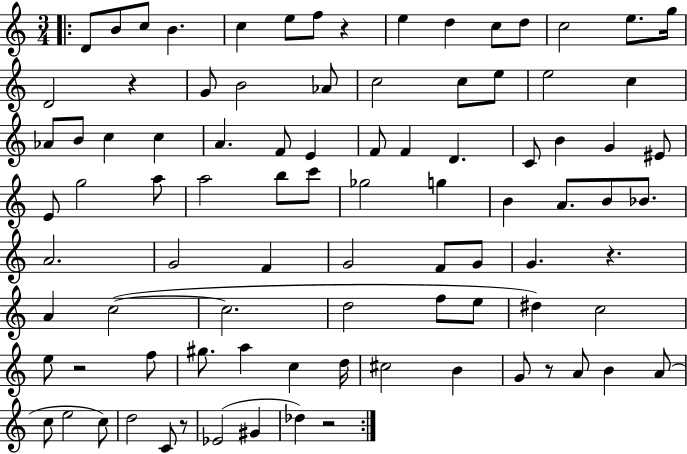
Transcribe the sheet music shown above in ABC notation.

X:1
T:
M:3/4
L:1/8
K:C
|: D B c B3 | c2 e f z2 | e2 d2 c d | c4 e3/2 g/2 |
D4 z2 | G B4 _A | c4 c e | e4 c2 |
_A B c2 c2 | A3 F E2 | F F2 D3 | C B2 G2 ^E |
E g4 a | a4 b c' | _g4 =g2 | B2 A3/2 B _B3/2 |
A6 | G4 F2 | G4 F G | G3 z3 |
A2 (c4- | c6 | d4 f e | ^d2) c4 |
e z4 f | ^g3/2 a2 c2 d/2 | ^c4 B2 | G z A B2 (A |
c e4 c) | d4 C z | (_E4 ^G2 | _d2) z4 :|